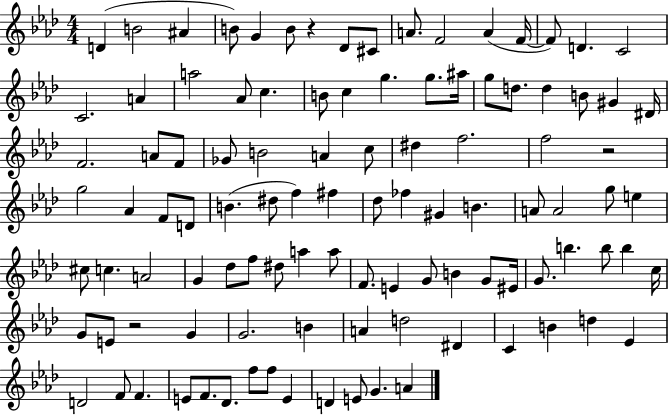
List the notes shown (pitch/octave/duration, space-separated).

D4/q B4/h A#4/q B4/e G4/q B4/e R/q Db4/e C#4/e A4/e. F4/h A4/q F4/s F4/e D4/q. C4/h C4/h. A4/q A5/h Ab4/e C5/q. B4/e C5/q G5/q. G5/e. A#5/s G5/e D5/e. D5/q B4/e G#4/q D#4/s F4/h. A4/e F4/e Gb4/e B4/h A4/q C5/e D#5/q F5/h. F5/h R/h G5/h Ab4/q F4/e D4/e B4/q. D#5/e F5/q F#5/q Db5/e Fb5/q G#4/q B4/q. A4/e A4/h G5/e E5/q C#5/e C5/q. A4/h G4/q Db5/e F5/e D#5/e A5/q A5/e F4/e. E4/q G4/e B4/q G4/e E#4/s G4/e. B5/q. B5/e B5/q C5/s G4/e E4/e R/h G4/q G4/h. B4/q A4/q D5/h D#4/q C4/q B4/q D5/q Eb4/q D4/h F4/e F4/q. E4/e F4/e. Db4/e. F5/e F5/e E4/q D4/q E4/e G4/q. A4/q